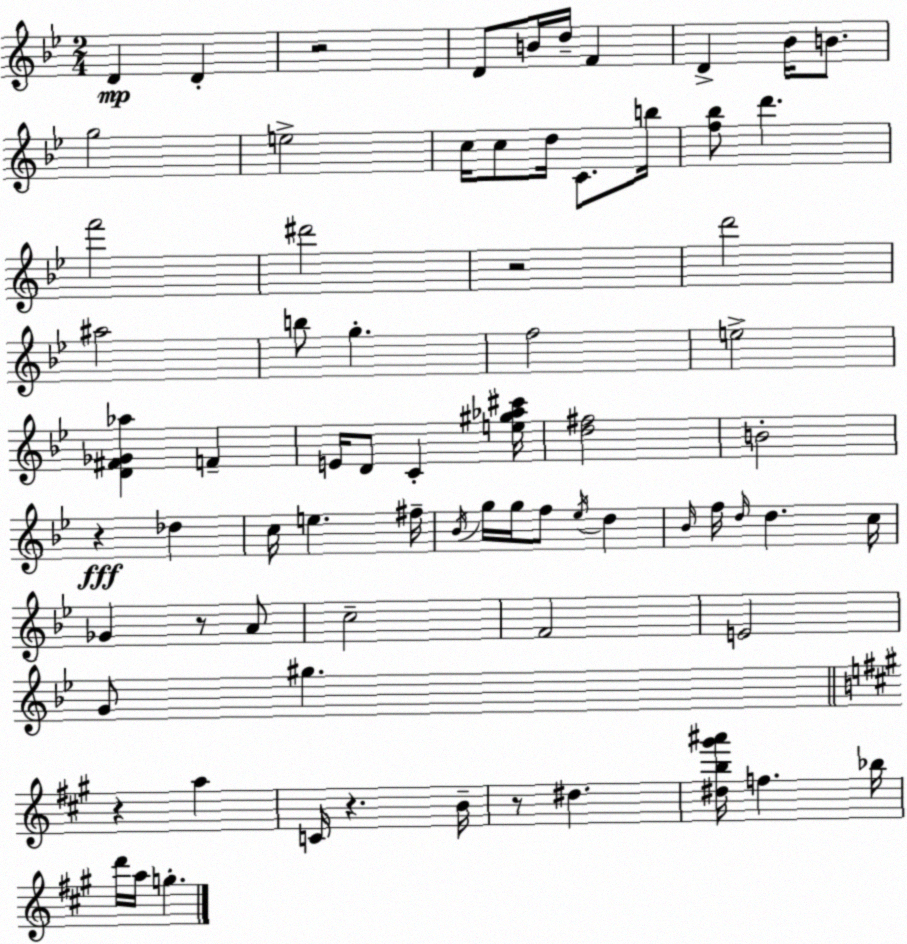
X:1
T:
M:2/4
L:1/8
K:Bb
!mp!D2 .D2 | z4 | D =B/2 !tenuto!d/2 F2 | !accent!D2 B/2 =B3/2 |
g4 | !accent!=e4 | c/2 c d/2 C3/2 =b/2 | [fb] d'3 |
f'4 | ^d'4 | z4 | d'4 |
^a4 | =b .g3 | f4 | !accent!=e4 |
[D^F_G_a]2 !tenuto!=F2 | =E/2 D .C2 [=e^g_a^c']/2 | [d^f]4 | .=B4 |
!fff!z2 _d2 | c/2 =e3 !tenuto!^f/2 | {/B/2} g/2 g/2 f {/e/2} d2 | {B/2} f/2 {d/2} d3 c/2 |
_G2 z A | !tenuto!c4 | F4 | =E4 |
G ^g3 ||
K:A
z2 a2 | =C/2 z3 !tenuto!B/2 | z ^d3 | [^dbg'^a']/2 =f3 _b/2 |
d'/2 a/2 .=g3 |]